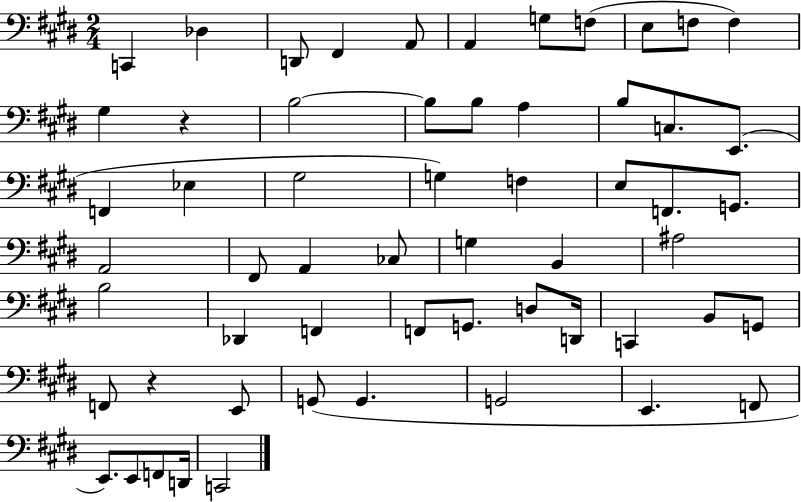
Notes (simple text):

C2/q Db3/q D2/e F#2/q A2/e A2/q G3/e F3/e E3/e F3/e F3/q G#3/q R/q B3/h B3/e B3/e A3/q B3/e C3/e. E2/e. F2/q Eb3/q G#3/h G3/q F3/q E3/e F2/e. G2/e. A2/h F#2/e A2/q Cb3/e G3/q B2/q A#3/h B3/h Db2/q F2/q F2/e G2/e. D3/e D2/s C2/q B2/e G2/e F2/e R/q E2/e G2/e G2/q. G2/h E2/q. F2/e E2/e. E2/e F2/e D2/s C2/h